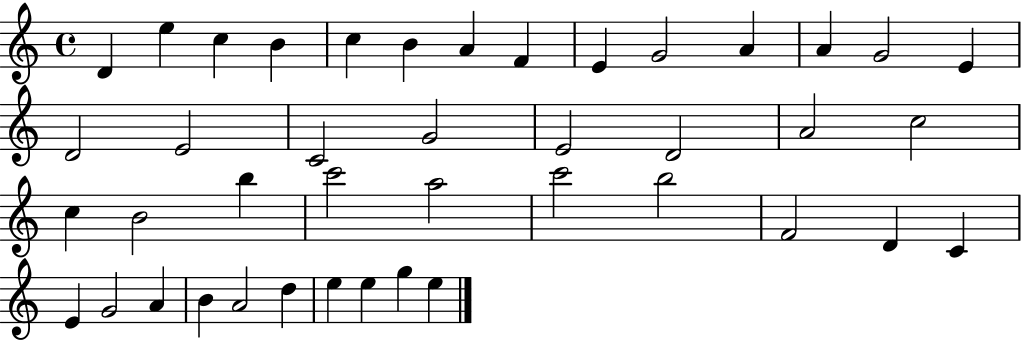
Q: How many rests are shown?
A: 0